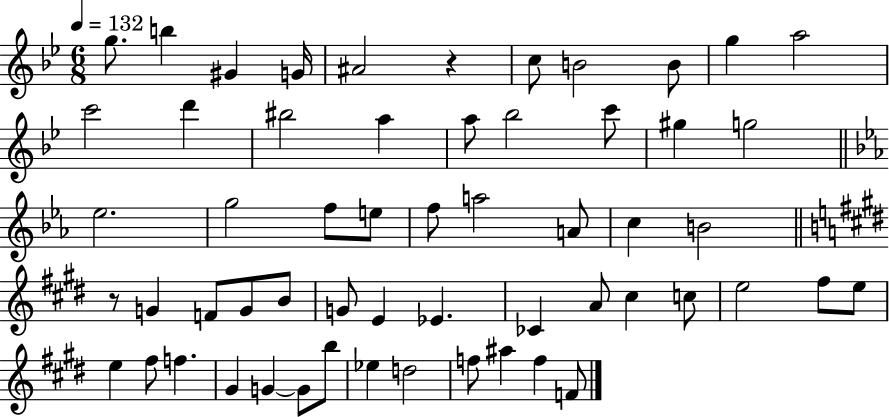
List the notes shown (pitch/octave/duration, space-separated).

G5/e. B5/q G#4/q G4/s A#4/h R/q C5/e B4/h B4/e G5/q A5/h C6/h D6/q B#5/h A5/q A5/e Bb5/h C6/e G#5/q G5/h Eb5/h. G5/h F5/e E5/e F5/e A5/h A4/e C5/q B4/h R/e G4/q F4/e G4/e B4/e G4/e E4/q Eb4/q. Cb4/q A4/e C#5/q C5/e E5/h F#5/e E5/e E5/q F#5/e F5/q. G#4/q G4/q G4/e B5/e Eb5/q D5/h F5/e A#5/q F5/q F4/e